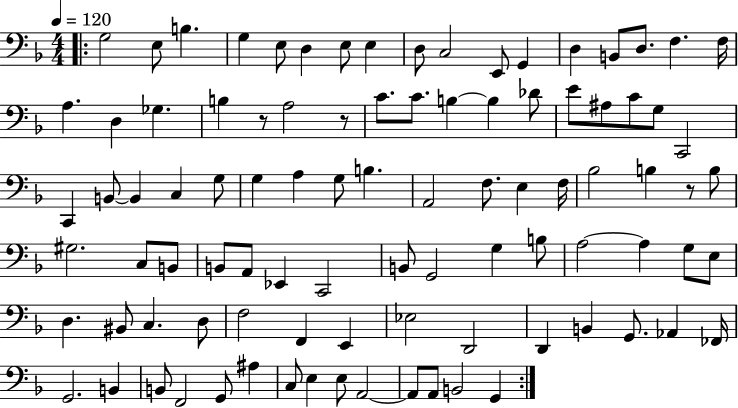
{
  \clef bass
  \numericTimeSignature
  \time 4/4
  \key f \major
  \tempo 4 = 120
  \repeat volta 2 { \bar ".|:" g2 e8 b4. | g4 e8 d4 e8 e4 | d8 c2 e,8 g,4 | d4 b,8 d8. f4. f16 | \break a4. d4 ges4. | b4 r8 a2 r8 | c'8. c'8. b4~ b4 des'8 | e'8 ais8 c'8 g8 c,2 | \break c,4 b,8~ b,4 c4 g8 | g4 a4 g8 b4. | a,2 f8. e4 f16 | bes2 b4 r8 b8 | \break gis2. c8 b,8 | b,8 a,8 ees,4 c,2 | b,8 g,2 g4 b8 | a2~ a4 g8 e8 | \break d4. bis,8 c4. d8 | f2 f,4 e,4 | ees2 d,2 | d,4 b,4 g,8. aes,4 fes,16 | \break g,2. b,4 | b,8 f,2 g,8 ais4 | c8 e4 e8 a,2~ | a,8 a,8 b,2 g,4 | \break }
}